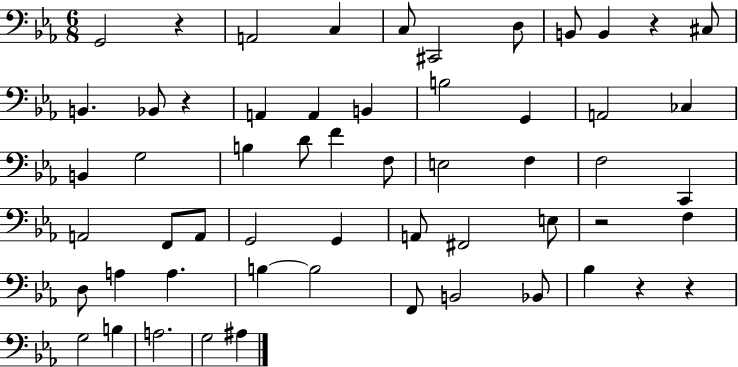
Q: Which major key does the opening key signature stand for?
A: Eb major